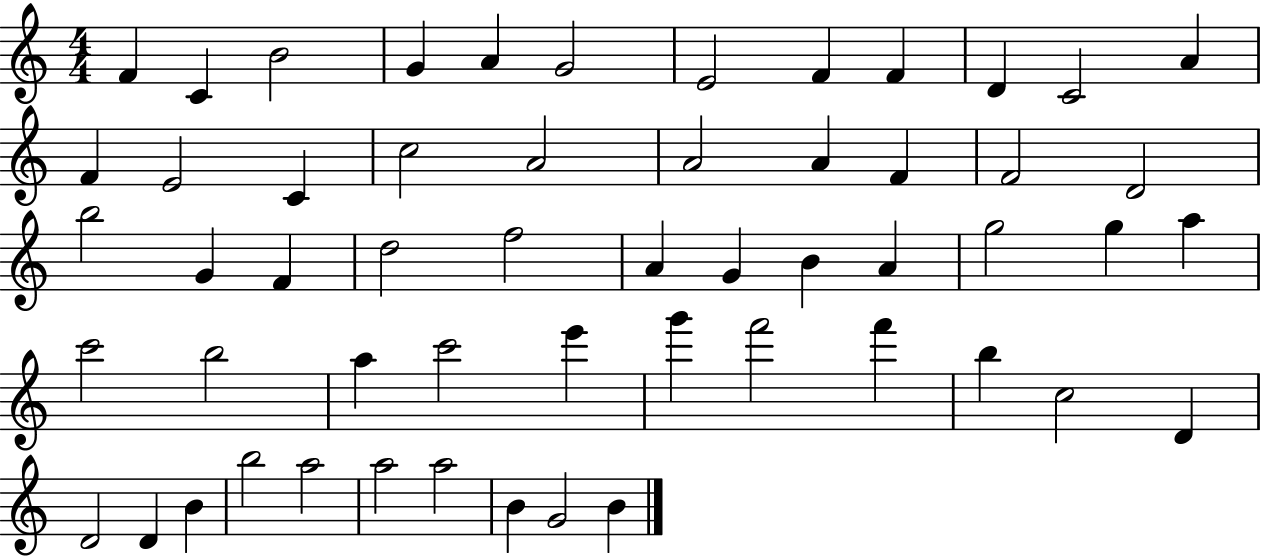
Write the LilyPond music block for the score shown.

{
  \clef treble
  \numericTimeSignature
  \time 4/4
  \key c \major
  f'4 c'4 b'2 | g'4 a'4 g'2 | e'2 f'4 f'4 | d'4 c'2 a'4 | \break f'4 e'2 c'4 | c''2 a'2 | a'2 a'4 f'4 | f'2 d'2 | \break b''2 g'4 f'4 | d''2 f''2 | a'4 g'4 b'4 a'4 | g''2 g''4 a''4 | \break c'''2 b''2 | a''4 c'''2 e'''4 | g'''4 f'''2 f'''4 | b''4 c''2 d'4 | \break d'2 d'4 b'4 | b''2 a''2 | a''2 a''2 | b'4 g'2 b'4 | \break \bar "|."
}